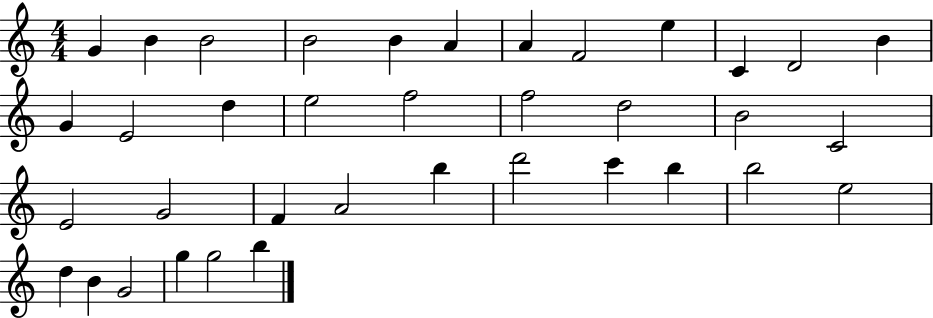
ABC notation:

X:1
T:
M:4/4
L:1/8
K:C
G2 B2 B4 | B4 B2 A2 | A2 F4 e2 | C2 D4 B2 |
G2 E4 d2 | e4 f4 | f4 d4 | B4 C4 |
E4 G4 | F2 A4 b2 | d'4 c'2 b2 | b4 e4 |
d2 B2 G4 | g2 g4 b2 |]